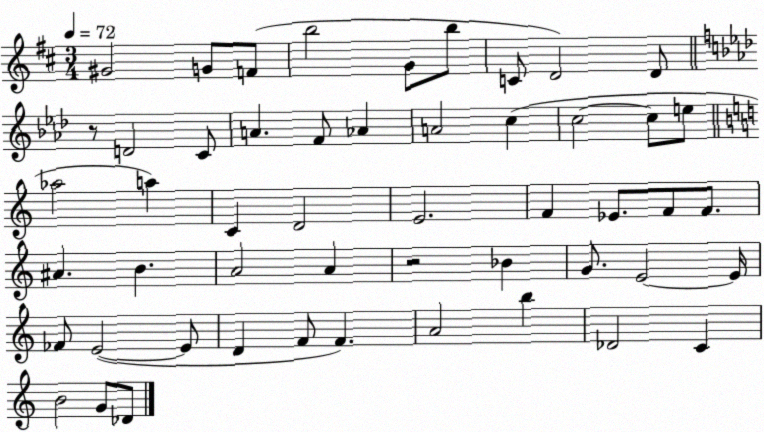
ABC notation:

X:1
T:
M:3/4
L:1/8
Q:1/4=72
K:D
^G4 =G (=F | b4 G b | =C D4) D ||
K:Fm
z =D4 C | =A3 F _A2 | =A4 (c2 | c4- c =e ||
K:Am
_a4 =a2) | C2 D4 | E6 | F2 _E3/2 F F3/2 |
^A3 B3 | A4 A2 | z4 _B2 | G3/2 E4- E/2 |
_F (E4- E | D2 F F3) | A4 b2 | _D4 C2 |
B4 G _D |]